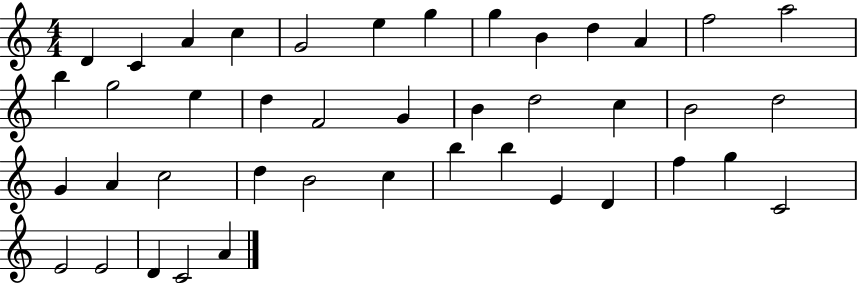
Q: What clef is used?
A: treble